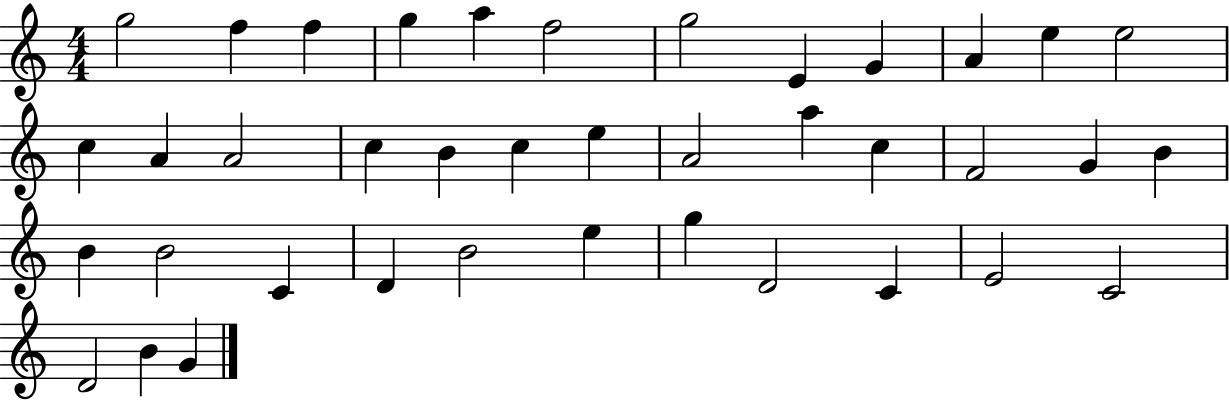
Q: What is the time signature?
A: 4/4